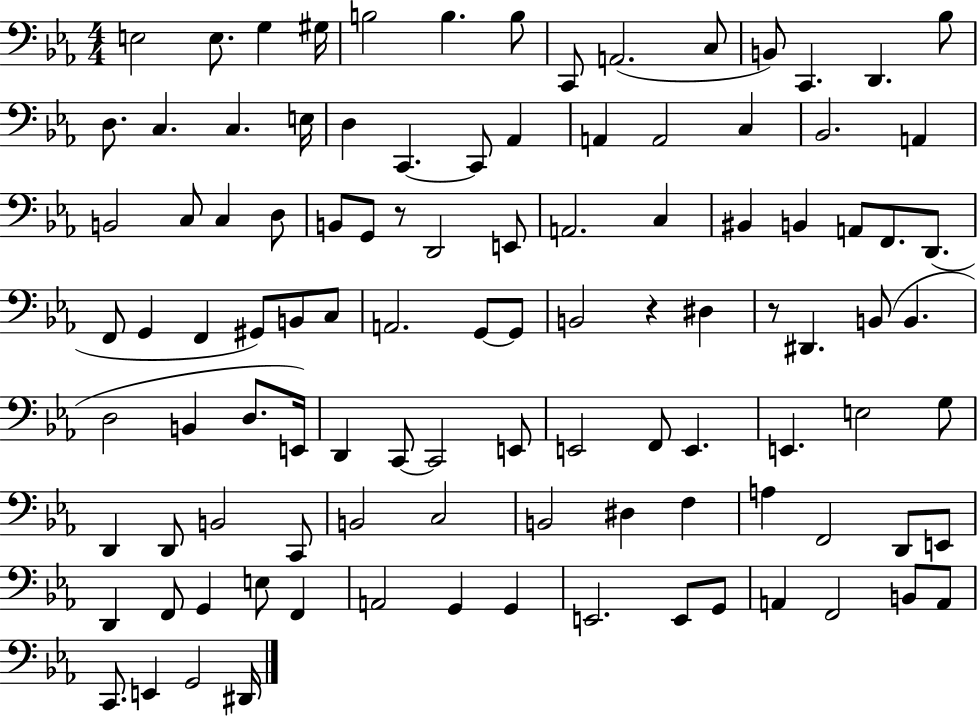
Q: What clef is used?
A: bass